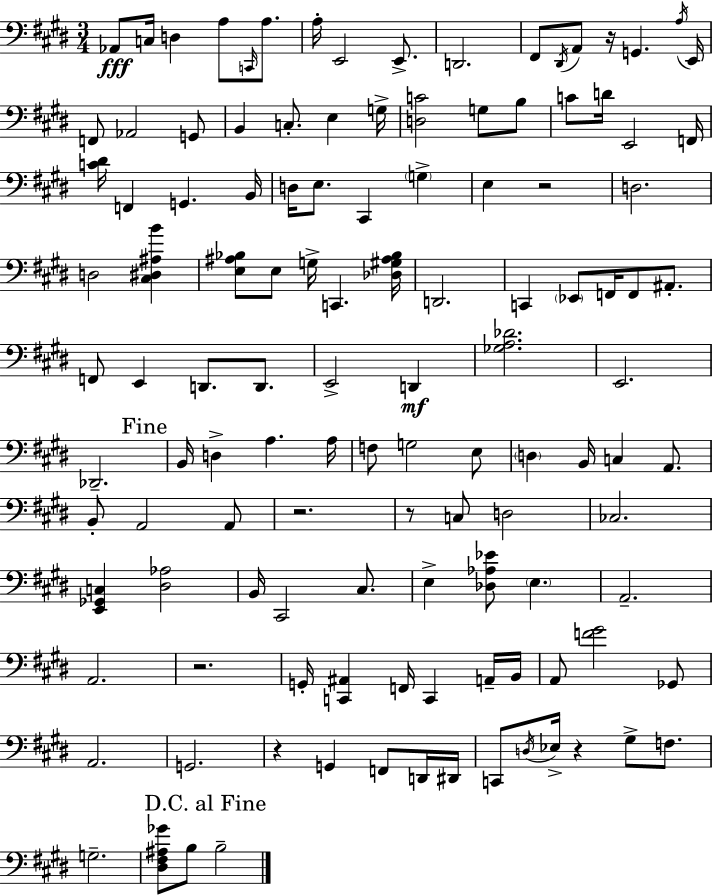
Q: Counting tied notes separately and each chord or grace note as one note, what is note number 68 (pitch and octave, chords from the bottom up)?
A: G3